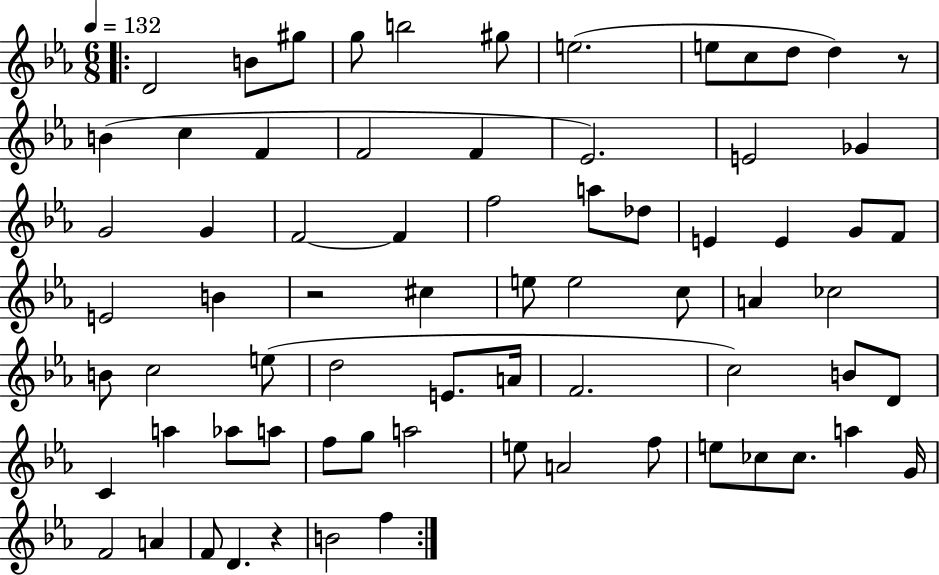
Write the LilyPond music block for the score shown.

{
  \clef treble
  \numericTimeSignature
  \time 6/8
  \key ees \major
  \tempo 4 = 132
  \repeat volta 2 { \bar ".|:" d'2 b'8 gis''8 | g''8 b''2 gis''8 | e''2.( | e''8 c''8 d''8 d''4) r8 | \break b'4( c''4 f'4 | f'2 f'4 | ees'2.) | e'2 ges'4 | \break g'2 g'4 | f'2~ f'4 | f''2 a''8 des''8 | e'4 e'4 g'8 f'8 | \break e'2 b'4 | r2 cis''4 | e''8 e''2 c''8 | a'4 ces''2 | \break b'8 c''2 e''8( | d''2 e'8. a'16 | f'2. | c''2) b'8 d'8 | \break c'4 a''4 aes''8 a''8 | f''8 g''8 a''2 | e''8 a'2 f''8 | e''8 ces''8 ces''8. a''4 g'16 | \break f'2 a'4 | f'8 d'4. r4 | b'2 f''4 | }
}